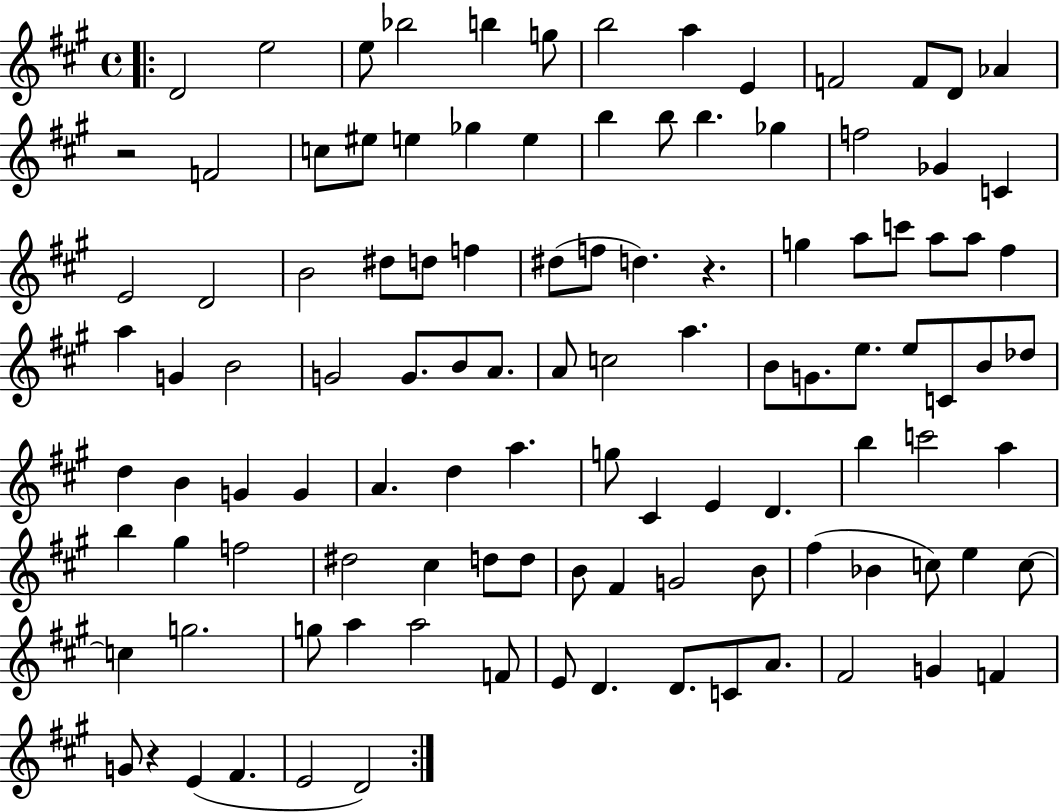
X:1
T:
M:C
L:1/8
K:A
|: D4 e4 | e _b4 =b2 =g | b4 a2 E2 | =F4 =F D _A2 |
z4 =F4 | =c ^e =e2 _g2 =e2 | b2 b b3 _g2 | =f4 _G2 =C2 |
E4 D4 | B4 ^d =d =f2 | (^d =f =d3) z3 | =g2 a =c' a a f2 |
a2 =G2 B4 | =G4 =G3/2 B A3/2 | A =c4 a3 | B =G3/2 e3/2 e =C B _d |
d2 B2 =G2 =G2 | A3 d2 a3 | =g C2 E2 D3 | b2 =c'4 a2 |
b2 g2 =f4 | ^d4 c2 =d =d | B F2 =G4 B | (f2 _B2 =c) e2 =c- |
=c2 =g6 | =g a2 a4 =F | E D3 D3/2 =C A3/2 | F4 =G2 =F2 |
=G z2 (E2 F3 | E4 D4) :|